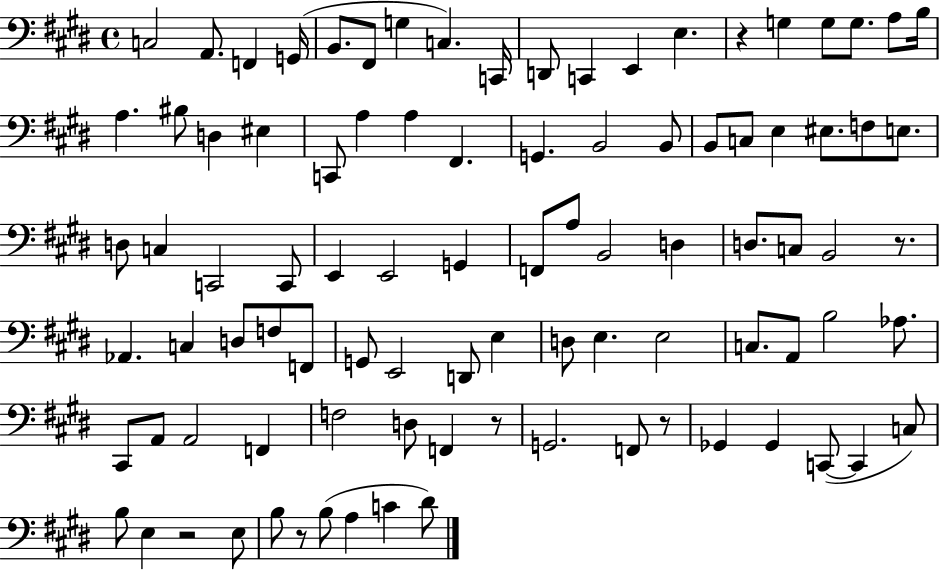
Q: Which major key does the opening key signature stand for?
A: E major